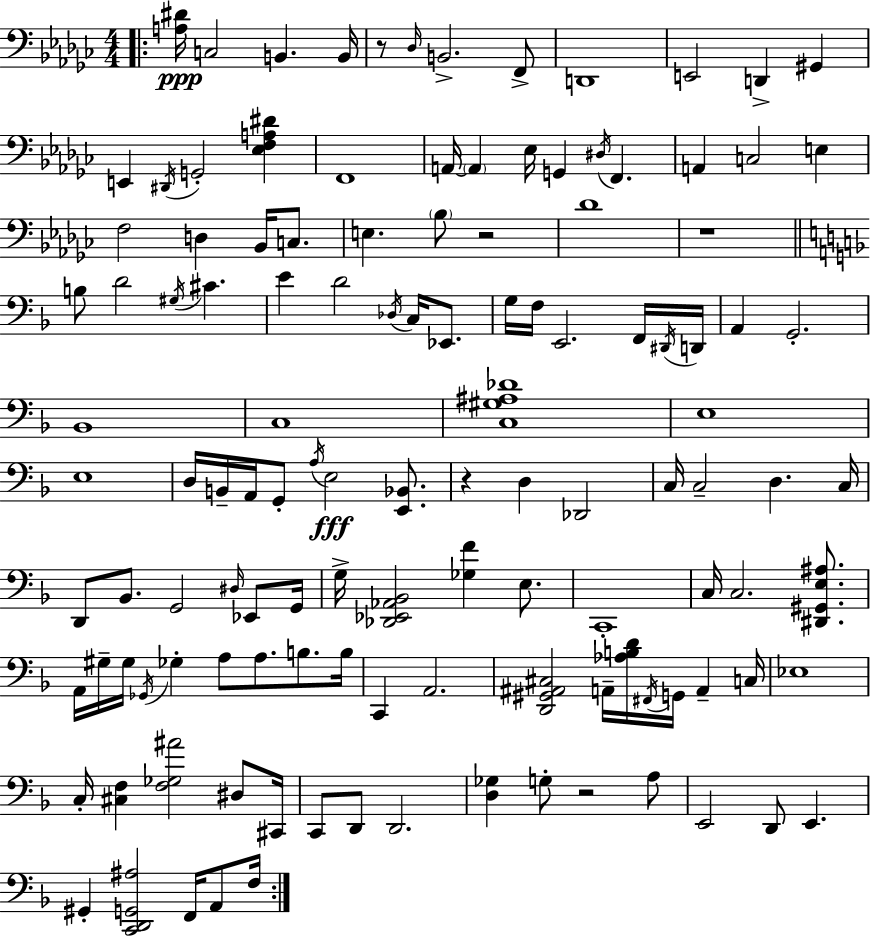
{
  \clef bass
  \numericTimeSignature
  \time 4/4
  \key ees \minor
  \repeat volta 2 { \bar ".|:" <a dis'>16\ppp c2 b,4. b,16 | r8 \grace { des16 } b,2.-> f,8-> | d,1 | e,2 d,4-> gis,4 | \break e,4 \acciaccatura { dis,16 } g,2-. <ees f a dis'>4 | f,1 | a,16~ \parenthesize a,4 ees16 g,4 \acciaccatura { dis16 } f,4. | a,4 c2 e4 | \break f2 d4 bes,16 c8. | e4. \parenthesize bes8 r2 | des'1 | r1 | \break \bar "||" \break \key d \minor b8 d'2 \acciaccatura { gis16 } cis'4. | e'4 d'2 \acciaccatura { des16 } c16 ees,8. | g16 f16 e,2. f,16 \acciaccatura { dis,16 } d,16 | a,4 g,2.-. | \break bes,1 | c1 | <c gis ais des'>1 | e1 | \break e1 | d16 b,16-- a,16 g,8-. \acciaccatura { a16 } e2\fff <e, bes,>8. | r4 d4 des,2 | c16 c2-- d4. c16 | \break d,8 bes,8. g,2 \grace { dis16 } ees,8 g,16 | g16-> <des, ees, aes, bes,>2 <ges f'>4 e8. | c,1-. | c16 c2. <dis, gis, e ais>8. | \break a,16 gis16-- gis16 \acciaccatura { ges,16 } ges4-. a8 a8. b8. b16 | c,4 a,2. | <d, gis, ais, cis>2 a,16-- <aes b d'>16 \acciaccatura { fis,16 } g,16 a,4-- c16 | ees1 | \break c16-. <cis f>4 <f ges ais'>2 dis8 cis,16 | c,8 d,8 d,2. | <d ges>4 g8-. r2 a8 | e,2 d,8 e,4. | \break gis,4-. <c, d, g, ais>2 f,16 a,8 f16 | }
}